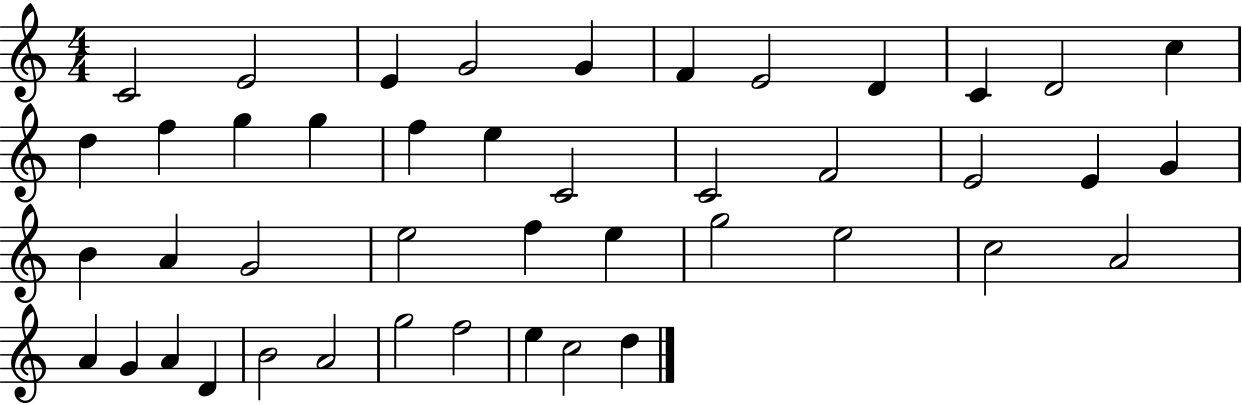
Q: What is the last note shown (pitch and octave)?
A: D5